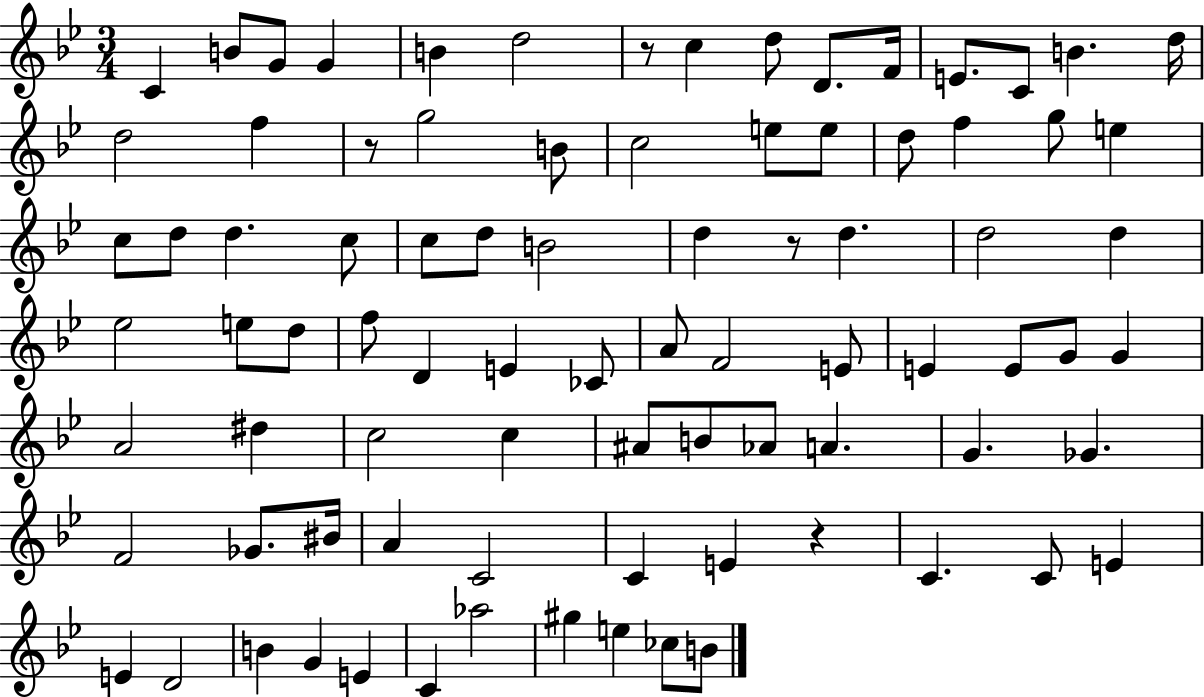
{
  \clef treble
  \numericTimeSignature
  \time 3/4
  \key bes \major
  c'4 b'8 g'8 g'4 | b'4 d''2 | r8 c''4 d''8 d'8. f'16 | e'8. c'8 b'4. d''16 | \break d''2 f''4 | r8 g''2 b'8 | c''2 e''8 e''8 | d''8 f''4 g''8 e''4 | \break c''8 d''8 d''4. c''8 | c''8 d''8 b'2 | d''4 r8 d''4. | d''2 d''4 | \break ees''2 e''8 d''8 | f''8 d'4 e'4 ces'8 | a'8 f'2 e'8 | e'4 e'8 g'8 g'4 | \break a'2 dis''4 | c''2 c''4 | ais'8 b'8 aes'8 a'4. | g'4. ges'4. | \break f'2 ges'8. bis'16 | a'4 c'2 | c'4 e'4 r4 | c'4. c'8 e'4 | \break e'4 d'2 | b'4 g'4 e'4 | c'4 aes''2 | gis''4 e''4 ces''8 b'8 | \break \bar "|."
}